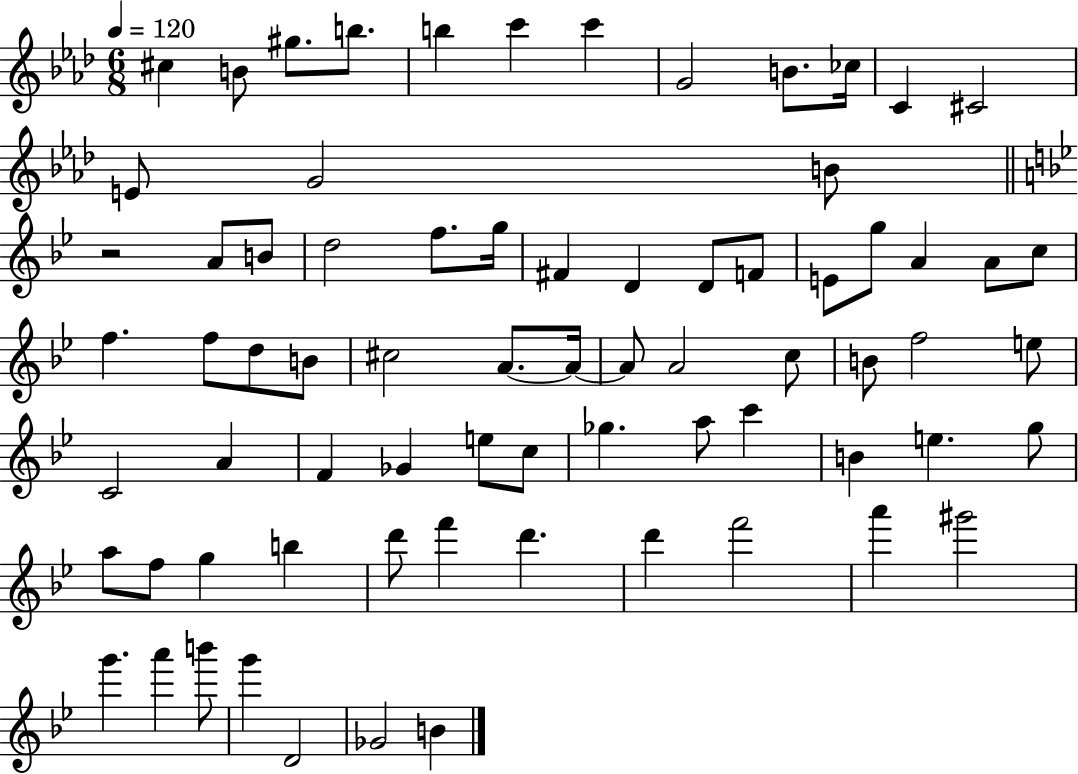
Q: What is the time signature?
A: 6/8